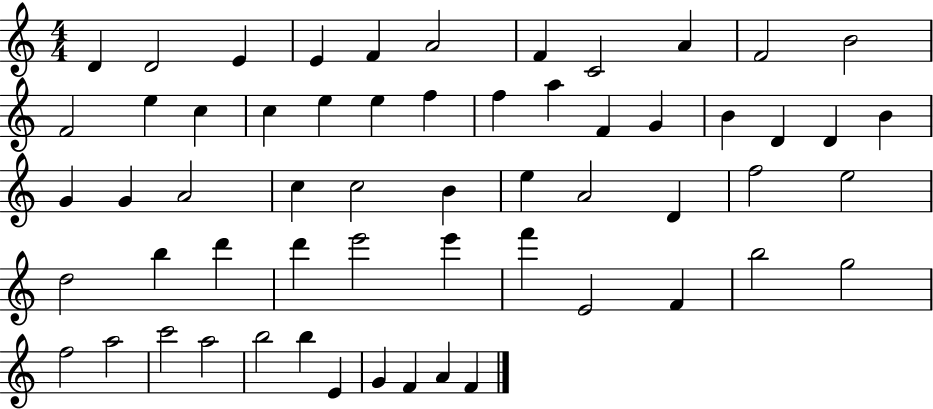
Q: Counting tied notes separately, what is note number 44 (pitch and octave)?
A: F6